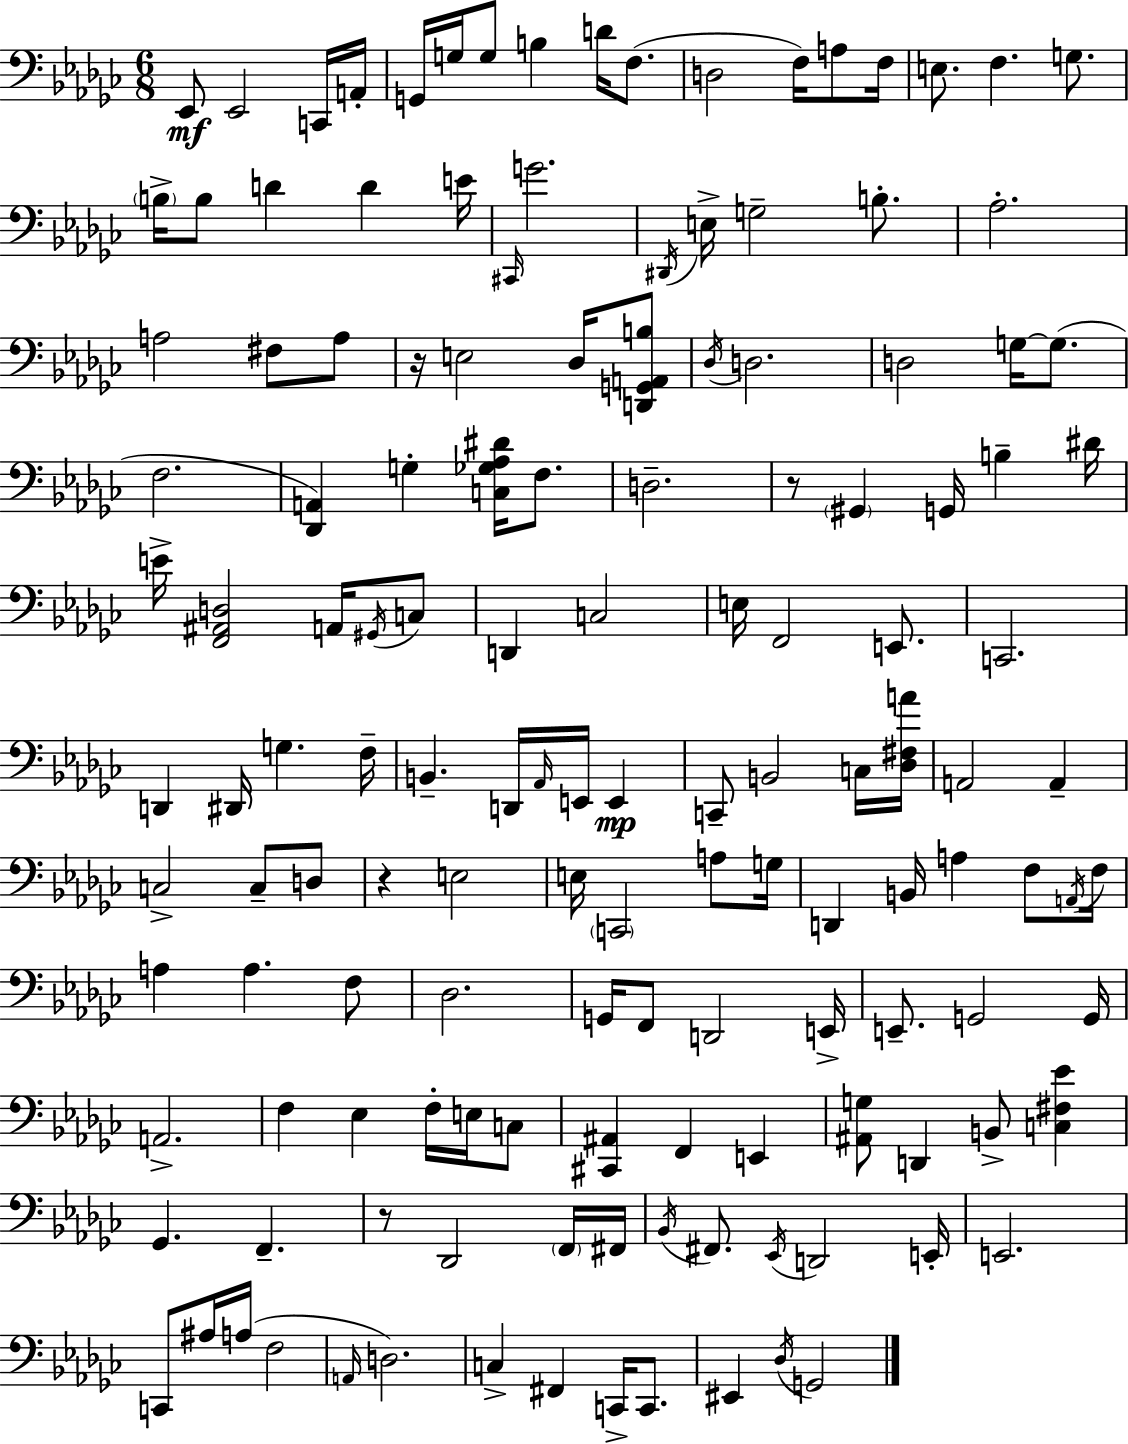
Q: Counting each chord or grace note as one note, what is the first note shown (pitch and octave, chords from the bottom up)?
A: Eb2